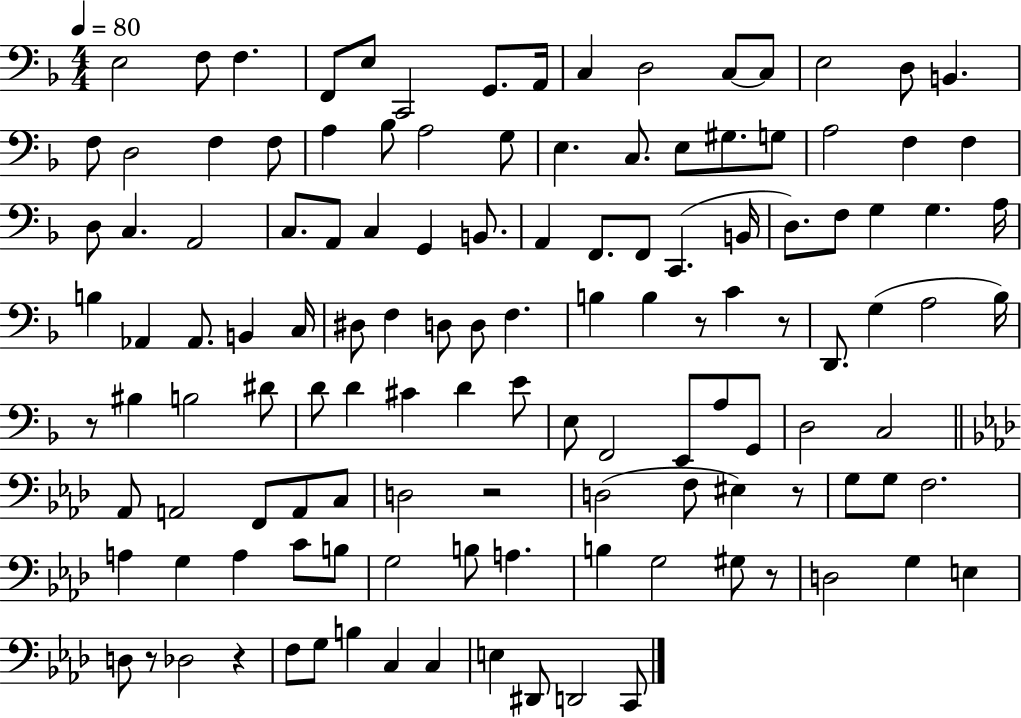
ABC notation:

X:1
T:
M:4/4
L:1/8
Q:1/4=80
K:F clef=bass
E,4 F, F,3 | F,, E, C,,4 G,,3/2 A,,/2 | C,2 D,4 C,- C, | E,4 D, =B,,3 |
F, D,4 F,2 F, | A,2 B, A,4 G, | E,3 C,3/2 E, ^G,3/2 =G, | A,4 F,2 F,2 |
D, C,3 A,,4 | C,3/2 A,, C,2 G,,2 =B,,3/2 | A,,2 F,,3/2 F,, (C,,3 =B,,/2 | D,3/2) F, G,2 G,3 A,/2 |
=B,2 _A,,2 _A,,3/2 =B,,2 C,/2 | ^D, F,2 =D, =D, F,3 | =B,2 =B,2 z C2 z | D,,3/2 (G,2 A,4 B,/2) |
z ^B,2 =B,4 ^D | D D2 ^C2 D2 E | E, F,,4 E,, A, G,, | D,4 C,4 ||
K:Ab clef=bass
A,, =A,,4 F,, =A,, C, | =D,4 z4 | (=D,4 F, ^E,2) z | G, G, F,6 |
=A,2 G,2 =A,2 C =B, | G,4 =B, =A,3 | =B,2 G,4 ^G, z | =D,4 G,2 =E,2 |
=D, z _D,4 z2 | F, G, =B,2 C,2 C,2 | =E,2 ^D,, =D,,4 C,, |]